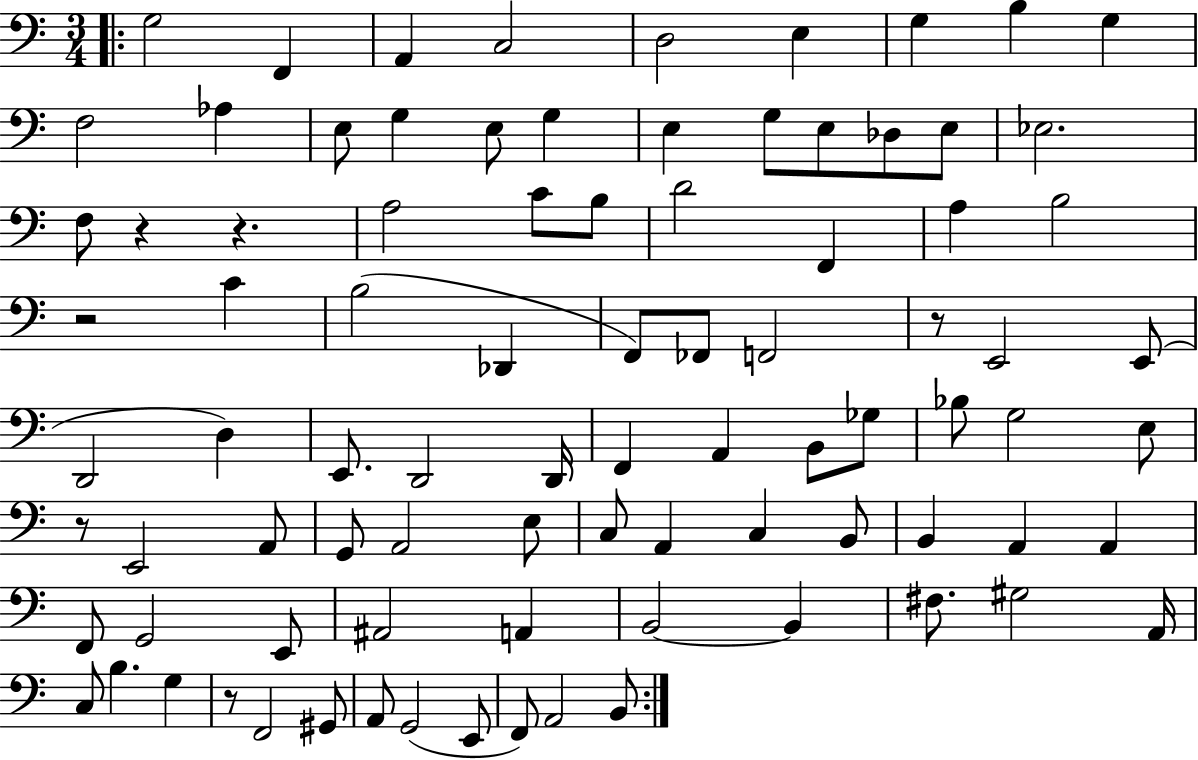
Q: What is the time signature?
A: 3/4